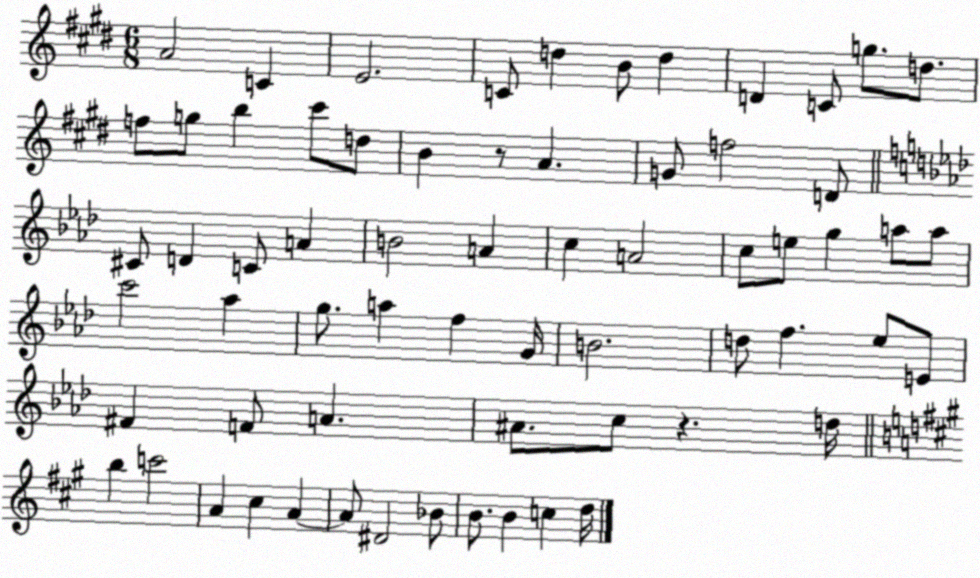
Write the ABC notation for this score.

X:1
T:
M:6/8
L:1/8
K:E
A4 =C2 | E6 | =C =d2 B =d2 | =D2 =C =g3/2 =d3/2 |
=f =g b2 c' =d | B2 z A3 | =G =f4 =D ||
K:Ab
^C =D2 =C =A2 | =B4 =A2 | c2 =A4 | c =e g2 =a =a |
c'4 a2 | g3/2 =a2 f2 G/2 | =B6 | =d f3 e =E |
^F2 =F =A3 | ^A3/2 c z3 =d/2 ||
K:A
b2 =c'4 | A2 c2 A2- | A ^D4 _B | B3/2 B2 =c2 d/2 |]